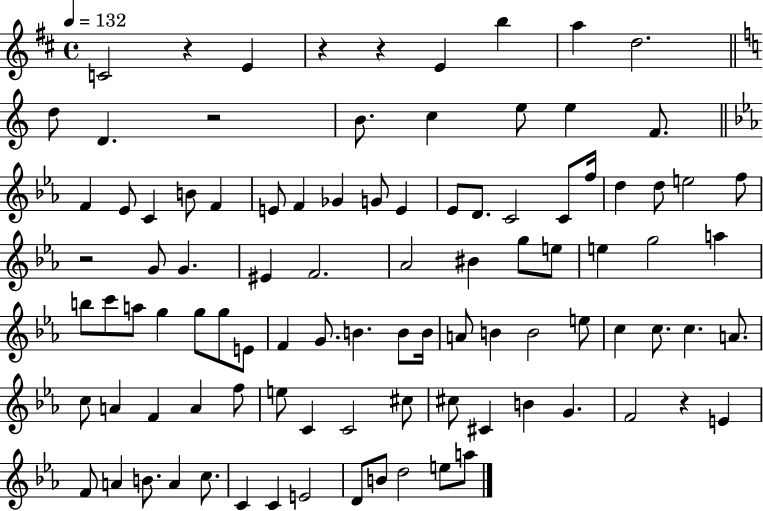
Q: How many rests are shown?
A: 6